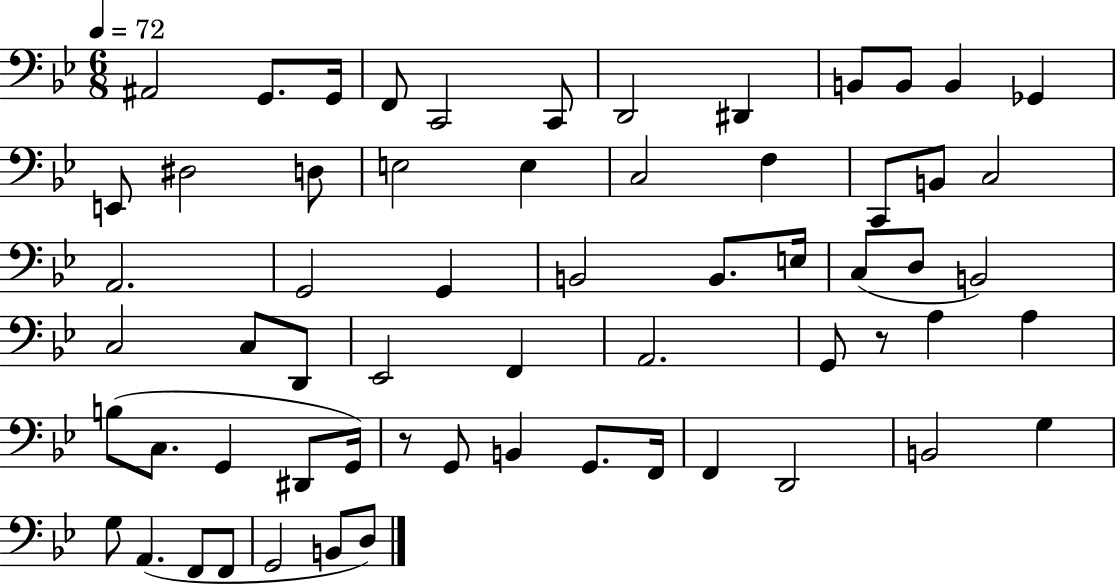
A#2/h G2/e. G2/s F2/e C2/h C2/e D2/h D#2/q B2/e B2/e B2/q Gb2/q E2/e D#3/h D3/e E3/h E3/q C3/h F3/q C2/e B2/e C3/h A2/h. G2/h G2/q B2/h B2/e. E3/s C3/e D3/e B2/h C3/h C3/e D2/e Eb2/h F2/q A2/h. G2/e R/e A3/q A3/q B3/e C3/e. G2/q D#2/e G2/s R/e G2/e B2/q G2/e. F2/s F2/q D2/h B2/h G3/q G3/e A2/q. F2/e F2/e G2/h B2/e D3/e